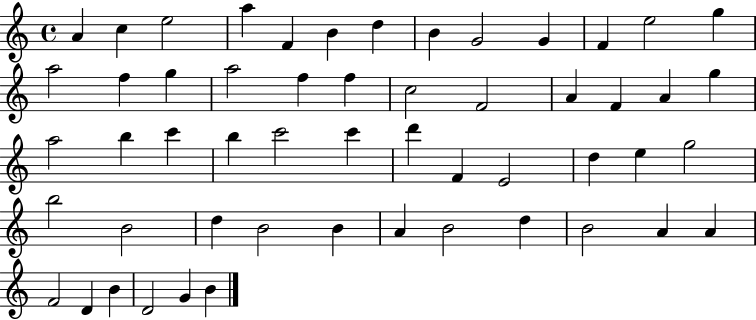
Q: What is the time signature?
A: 4/4